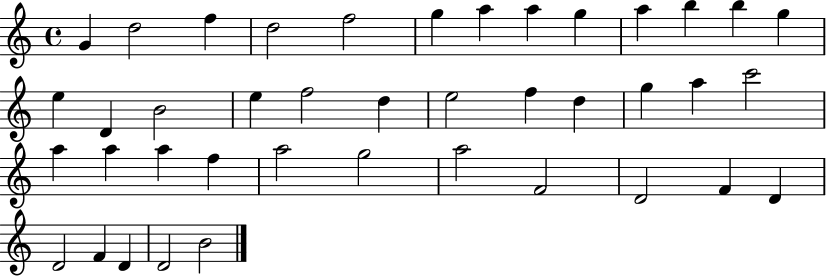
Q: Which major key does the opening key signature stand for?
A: C major